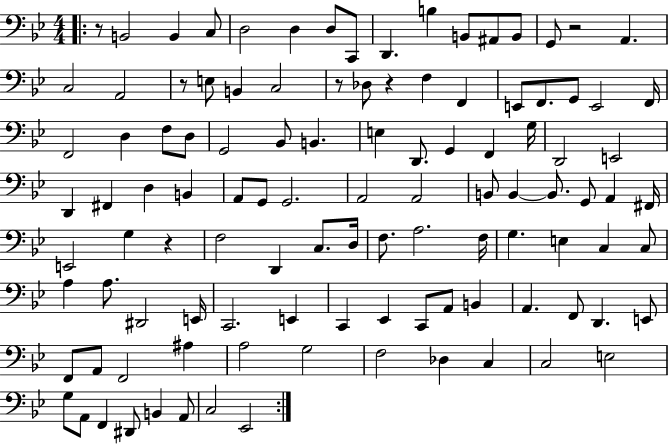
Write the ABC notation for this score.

X:1
T:
M:4/4
L:1/8
K:Bb clef=bass
|: z =B,,4 =B,,2 C, | D,4 D,2 D, C,, | D,,3 =B,2 =B,, ^A,, =B,, | G,, z4 A,,3 |
C,4 A,,4 | z =E, =B,,2 C,4 | z _D, z2 F,2 F,,2 | =E,, F,,3/2 G,, =E,,4 F,,/2 |
F,,4 D,2 F, D, | G,,4 B,, =B,,3 | =E,2 D,,3/2 G,,2 F,,2 G,/2 | D,,4 =E,,4 |
D,,2 ^F,,2 D,2 =B,,2 | A,, G,, G,,6 | A,,4 A,,4 | =B,, =B,,2- =B,,3/2 G,, A,,2 ^F,,/2 |
=E,,4 G,2 z2 | F,4 D,,2 C,3/2 D,/2 | F,3/2 A,6 F,/2 | G,3 =E,2 C,2 C, |
A,2 A,3/2 ^D,,4 =E,,/2 | C,,6 =E,,2 | C,,2 E,,2 C,, A,, =B,,2 | A,,3 F,, D,,3 =E,, |
F,, A,, F,,4 ^A,2 | A,4 G,4 | F,4 _D,2 C,2 | C,4 =E,4 |
G, A,, F,,2 ^D,, =B,,2 A,, | C,4 E,,4 :|